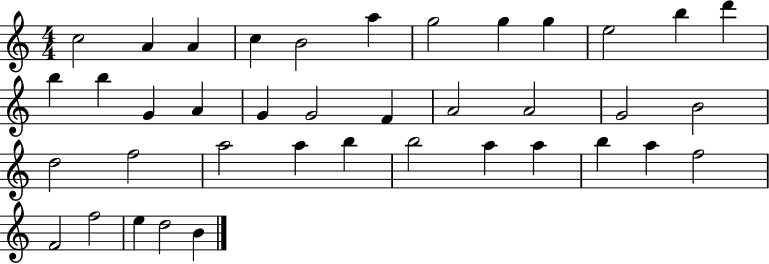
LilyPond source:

{
  \clef treble
  \numericTimeSignature
  \time 4/4
  \key c \major
  c''2 a'4 a'4 | c''4 b'2 a''4 | g''2 g''4 g''4 | e''2 b''4 d'''4 | \break b''4 b''4 g'4 a'4 | g'4 g'2 f'4 | a'2 a'2 | g'2 b'2 | \break d''2 f''2 | a''2 a''4 b''4 | b''2 a''4 a''4 | b''4 a''4 f''2 | \break f'2 f''2 | e''4 d''2 b'4 | \bar "|."
}